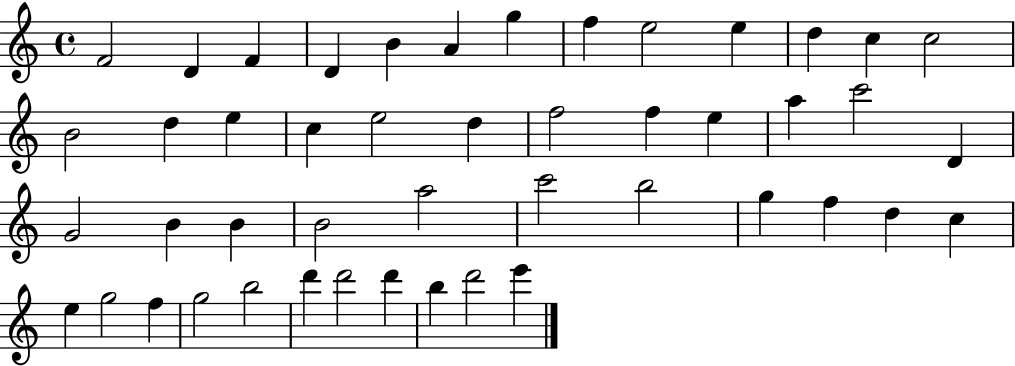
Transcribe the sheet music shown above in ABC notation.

X:1
T:
M:C
L:1/8
K:C
F4 D2 F2 | D2 B2 A2 g2 | f2 e4 e2 | d2 c2 c4 |
B4 d2 e2 | c2 e4 d2 | f4 f2 e2 | a2 c'4 D2 |
G4 B2 B2 | B4 a4 | c'4 b4 | g2 f2 d2 c2 |
e2 g4 f2 | g4 b4 | d'2 d'4 d'2 | b2 d'4 e'2 |]